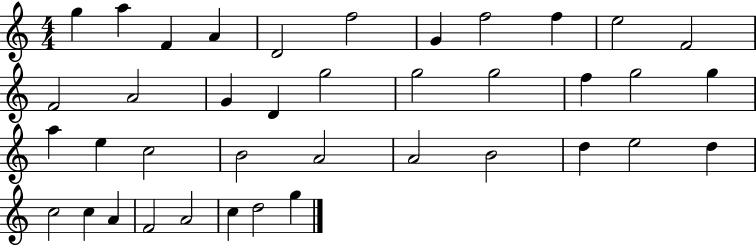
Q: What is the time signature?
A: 4/4